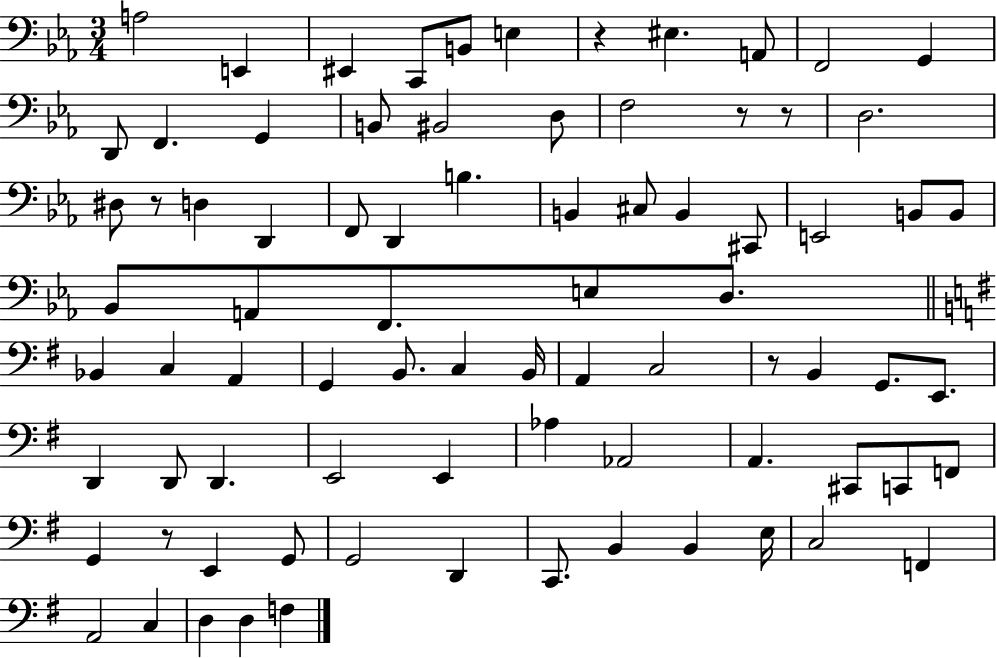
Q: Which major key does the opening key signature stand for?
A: Eb major